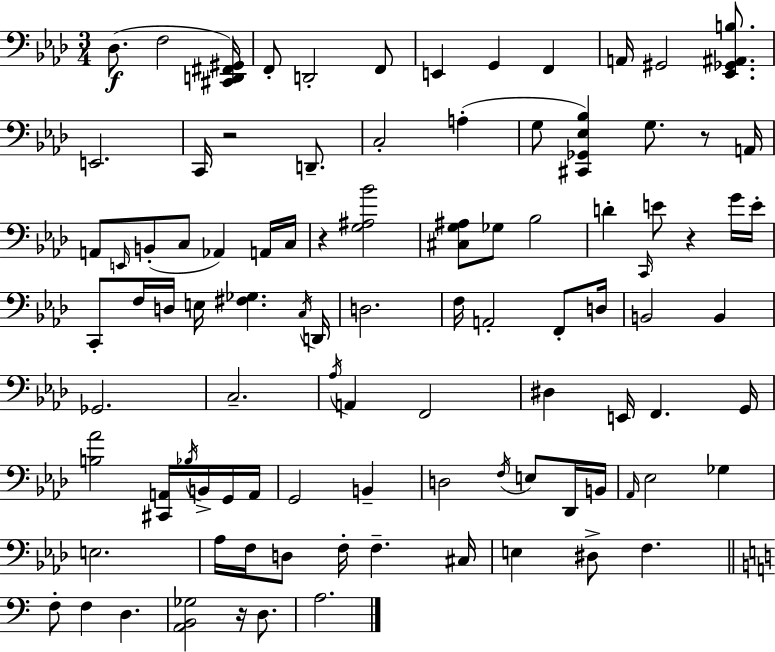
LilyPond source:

{
  \clef bass
  \numericTimeSignature
  \time 3/4
  \key aes \major
  des8.(\f f2 <cis, d, fis, gis,>16) | f,8-. d,2-. f,8 | e,4 g,4 f,4 | a,16 gis,2 <ees, ges, ais, b>8. | \break e,2. | c,16 r2 d,8.-- | c2-. a4-.( | g8 <cis, ges, ees bes>4) g8. r8 a,16 | \break a,8 \grace { e,16 }( b,8-. c8 aes,4) a,16 c16 | r4 <g ais bes'>2 | <cis g ais>8 ges8 bes2 | d'4-. \grace { c,16 } e'8 r4 g'16 e'16-. | \break c,8-. f16 d16 e16 <fis ges>4. \acciaccatura { c16 } d,16 | d2. | f16 a,2-. f,8-. d16 | b,2 b,4 | \break ges,2. | c2.-- | \acciaccatura { aes16 } a,4 f,2 | dis4 e,16 f,4. g,16 | \break <b aes'>2 <cis, a,>16 \acciaccatura { bes16 } b,16-> g,16 a,16 | g,2 b,4-- | d2 \acciaccatura { f16 } e8 des,16 b,16 | \grace { aes,16 } ees2 ges4 | \break e2. | aes16 f16 d8 f16-. f4.-- cis16 | e4 dis8-> f4. | \bar "||" \break \key a \minor f8-. f4 d4. | <a, b, ges>2 r16 d8. | a2. | \bar "|."
}